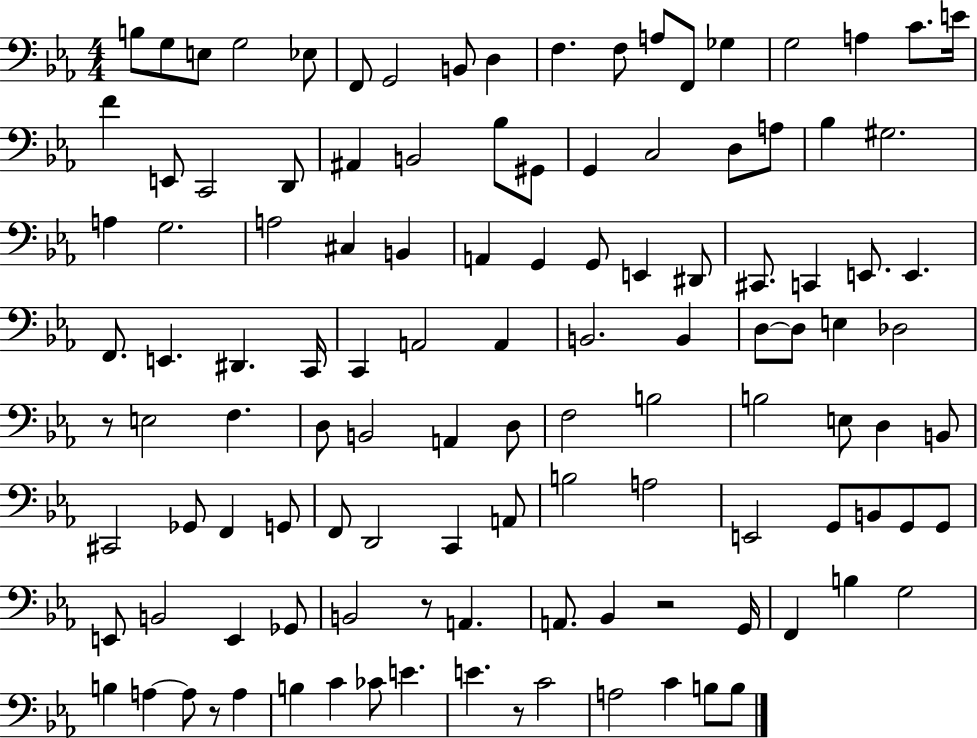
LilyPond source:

{
  \clef bass
  \numericTimeSignature
  \time 4/4
  \key ees \major
  b8 g8 e8 g2 ees8 | f,8 g,2 b,8 d4 | f4. f8 a8 f,8 ges4 | g2 a4 c'8. e'16 | \break f'4 e,8 c,2 d,8 | ais,4 b,2 bes8 gis,8 | g,4 c2 d8 a8 | bes4 gis2. | \break a4 g2. | a2 cis4 b,4 | a,4 g,4 g,8 e,4 dis,8 | cis,8. c,4 e,8. e,4. | \break f,8. e,4. dis,4. c,16 | c,4 a,2 a,4 | b,2. b,4 | d8~ d8 e4 des2 | \break r8 e2 f4. | d8 b,2 a,4 d8 | f2 b2 | b2 e8 d4 b,8 | \break cis,2 ges,8 f,4 g,8 | f,8 d,2 c,4 a,8 | b2 a2 | e,2 g,8 b,8 g,8 g,8 | \break e,8 b,2 e,4 ges,8 | b,2 r8 a,4. | a,8. bes,4 r2 g,16 | f,4 b4 g2 | \break b4 a4~ a8 r8 a4 | b4 c'4 ces'8 e'4. | e'4. r8 c'2 | a2 c'4 b8 b8 | \break \bar "|."
}